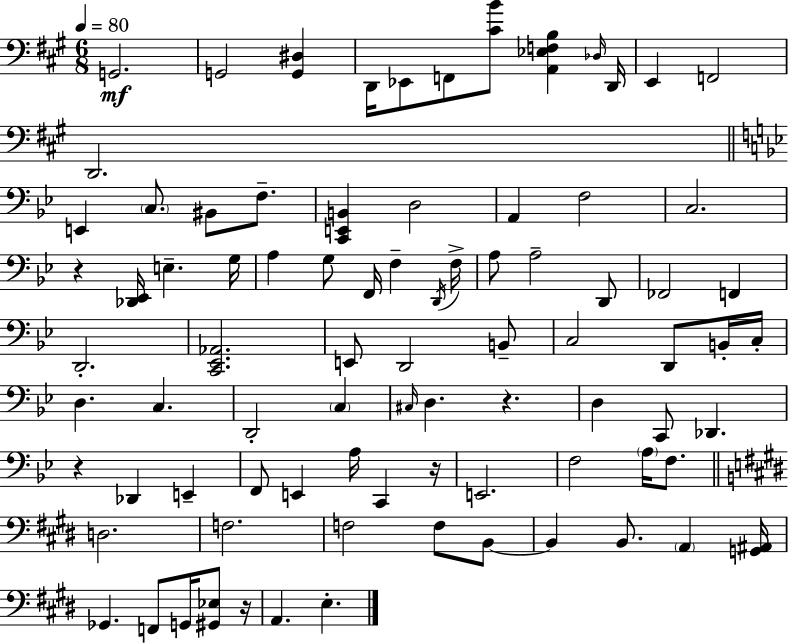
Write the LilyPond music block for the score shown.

{
  \clef bass
  \numericTimeSignature
  \time 6/8
  \key a \major
  \tempo 4 = 80
  g,2.\mf | g,2 <g, dis>4 | d,16 ees,8 f,8 <cis' b'>8 <a, ees f b>4 \grace { des16 } d,16 | e,4 f,2 | \break d,2. | \bar "||" \break \key bes \major e,4 \parenthesize c8. bis,8 f8.-- | <c, e, b,>4 d2 | a,4 f2 | c2. | \break r4 <des, ees,>16 e4.-- g16 | a4 g8 f,16 f4-- \acciaccatura { d,16 } f16-> | a8 a2-- d,8 | fes,2 f,4 | \break d,2.-. | <c, ees, aes,>2. | e,8 d,2 b,8-- | c2 d,8 b,16-. c16-. | \break d4. c4. | d,2-. \parenthesize c4 | \grace { cis16 } d4. r4. | d4 c,8 des,4. | \break r4 des,4 e,4-- | f,8 e,4 a16 c,4 r16 | e,2. | f2 \parenthesize a16 f8. | \break \bar "||" \break \key e \major d2. | f2. | f2 f8 b,8~ | b,4 b,8. \parenthesize a,4 <g, ais,>16 | \break ges,4. f,8 g,16 <gis, ees>8 r16 | a,4. e4.-. | \bar "|."
}